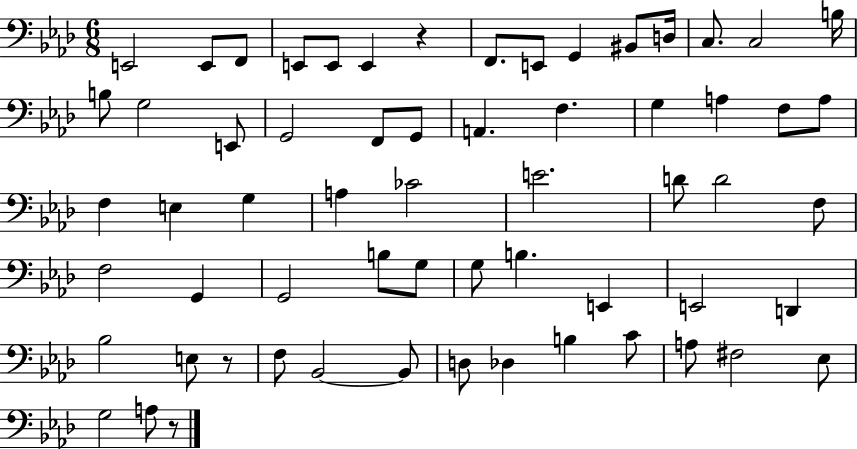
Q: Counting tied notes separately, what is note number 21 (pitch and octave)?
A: A2